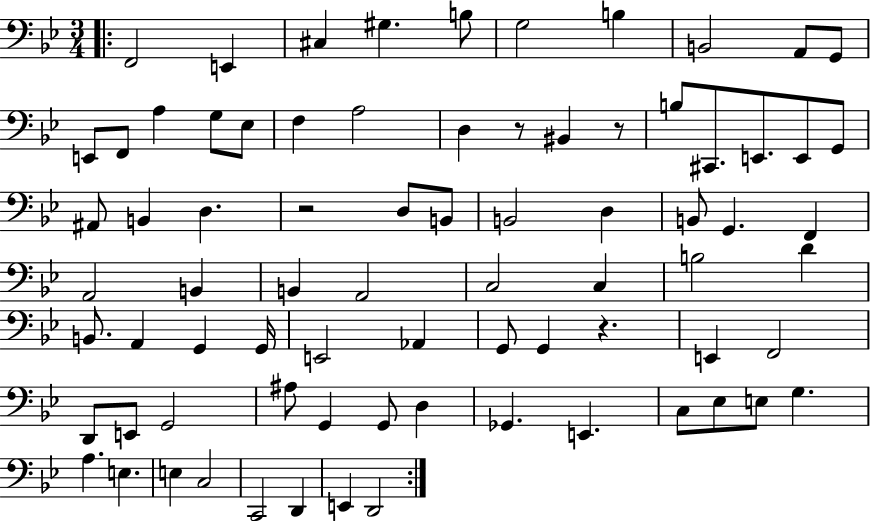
F2/h E2/q C#3/q G#3/q. B3/e G3/h B3/q B2/h A2/e G2/e E2/e F2/e A3/q G3/e Eb3/e F3/q A3/h D3/q R/e B#2/q R/e B3/e C#2/e. E2/e. E2/e G2/e A#2/e B2/q D3/q. R/h D3/e B2/e B2/h D3/q B2/e G2/q. F2/q A2/h B2/q B2/q A2/h C3/h C3/q B3/h D4/q B2/e. A2/q G2/q G2/s E2/h Ab2/q G2/e G2/q R/q. E2/q F2/h D2/e E2/e G2/h A#3/e G2/q G2/e D3/q Gb2/q. E2/q. C3/e Eb3/e E3/e G3/q. A3/q. E3/q. E3/q C3/h C2/h D2/q E2/q D2/h